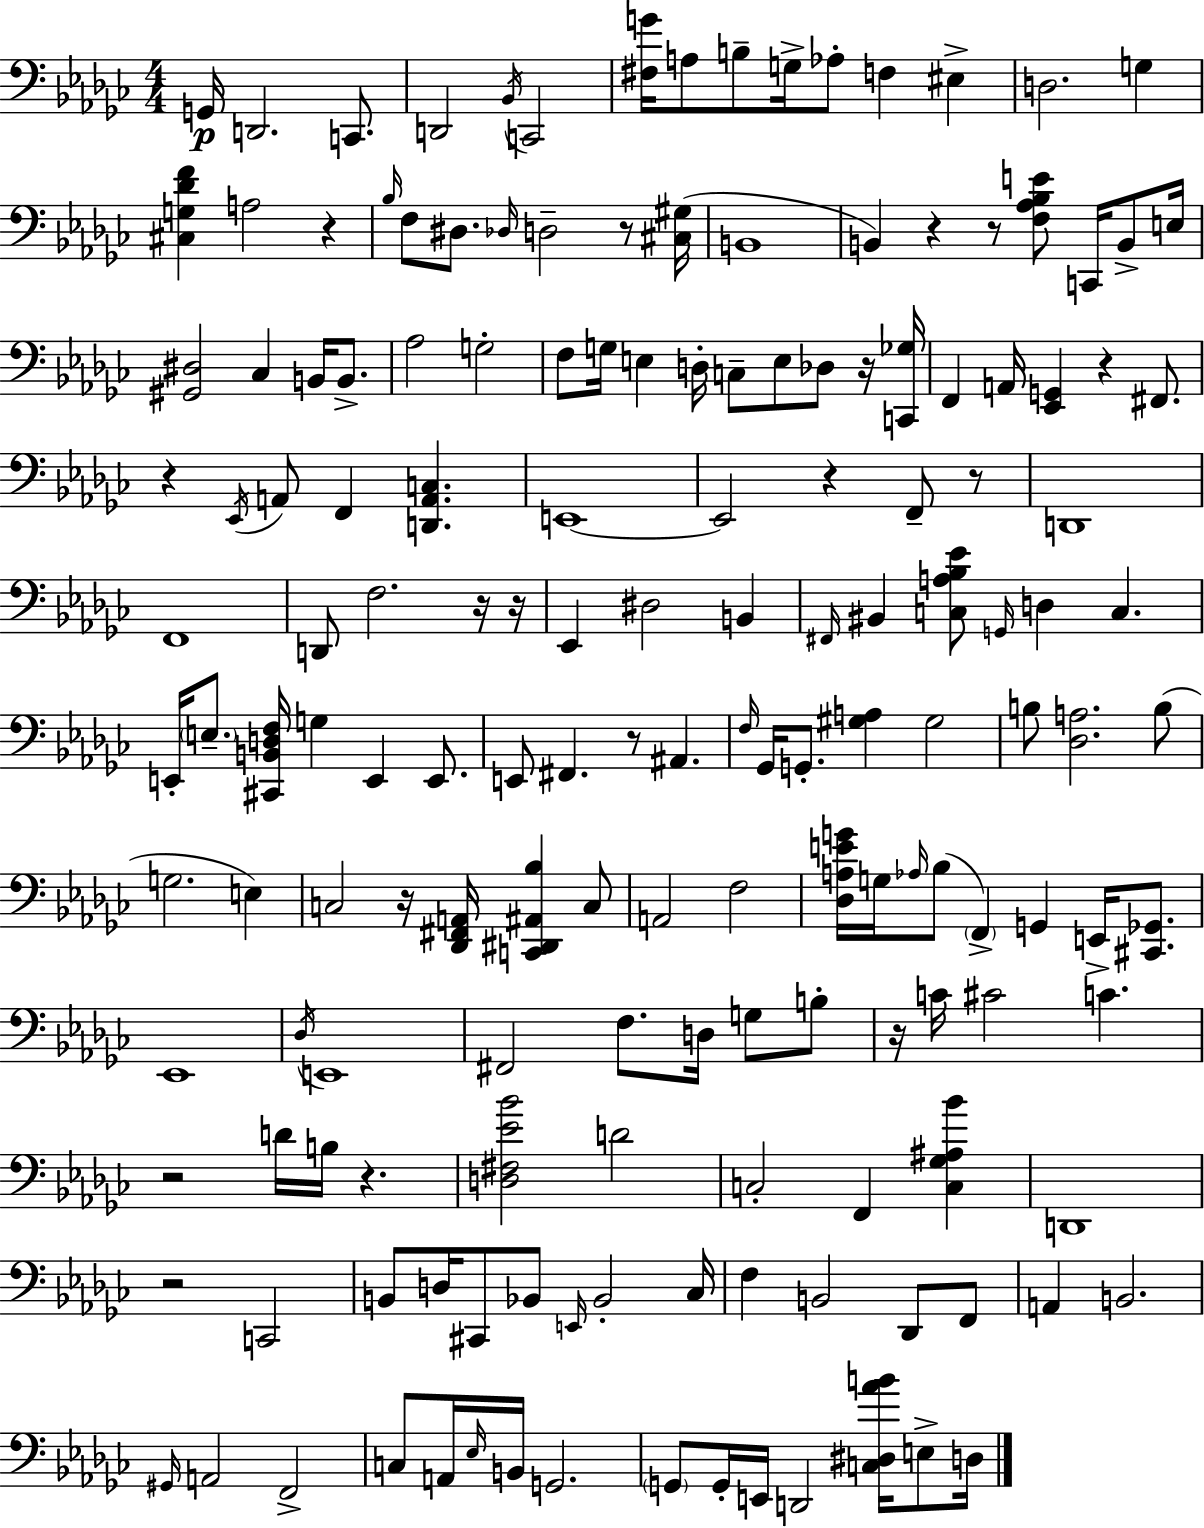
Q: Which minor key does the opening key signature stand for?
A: Eb minor